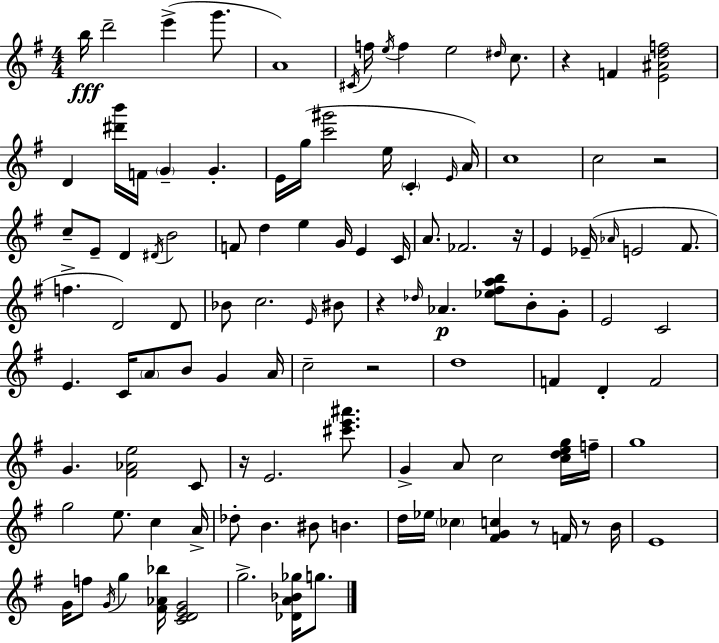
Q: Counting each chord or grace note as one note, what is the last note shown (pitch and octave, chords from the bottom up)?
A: G5